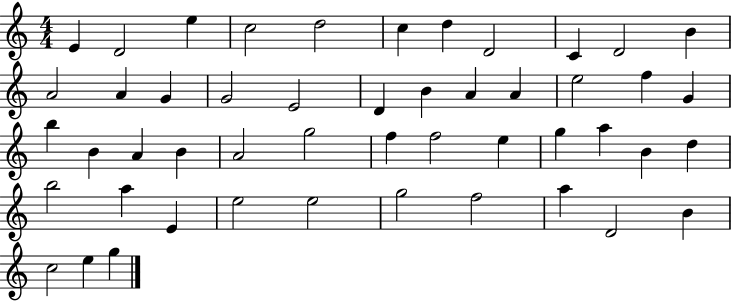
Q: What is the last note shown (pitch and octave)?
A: G5